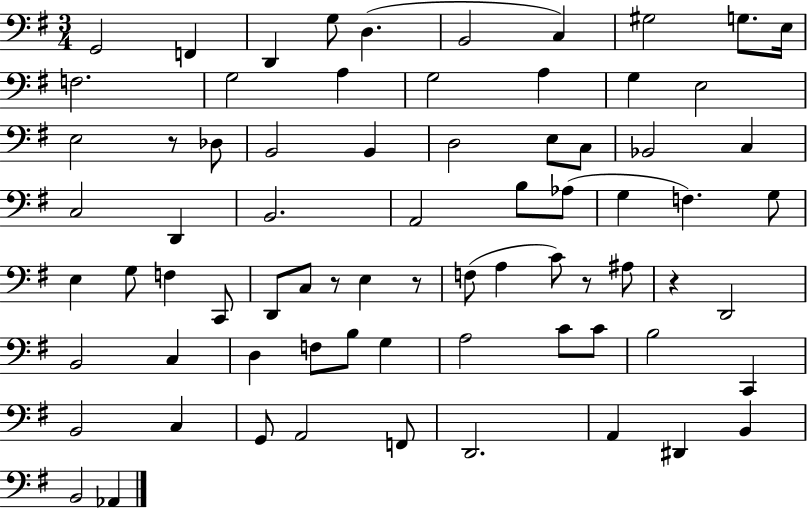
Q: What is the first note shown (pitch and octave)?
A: G2